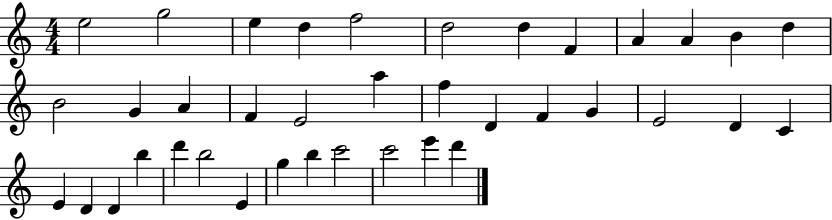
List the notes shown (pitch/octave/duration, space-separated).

E5/h G5/h E5/q D5/q F5/h D5/h D5/q F4/q A4/q A4/q B4/q D5/q B4/h G4/q A4/q F4/q E4/h A5/q F5/q D4/q F4/q G4/q E4/h D4/q C4/q E4/q D4/q D4/q B5/q D6/q B5/h E4/q G5/q B5/q C6/h C6/h E6/q D6/q